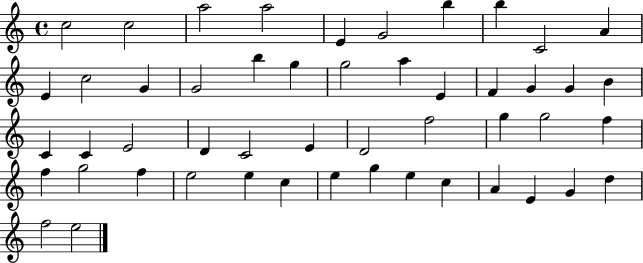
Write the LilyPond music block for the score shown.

{
  \clef treble
  \time 4/4
  \defaultTimeSignature
  \key c \major
  c''2 c''2 | a''2 a''2 | e'4 g'2 b''4 | b''4 c'2 a'4 | \break e'4 c''2 g'4 | g'2 b''4 g''4 | g''2 a''4 e'4 | f'4 g'4 g'4 b'4 | \break c'4 c'4 e'2 | d'4 c'2 e'4 | d'2 f''2 | g''4 g''2 f''4 | \break f''4 g''2 f''4 | e''2 e''4 c''4 | e''4 g''4 e''4 c''4 | a'4 e'4 g'4 d''4 | \break f''2 e''2 | \bar "|."
}